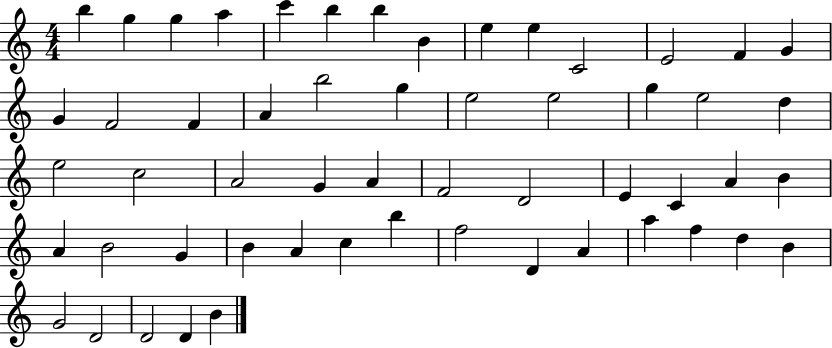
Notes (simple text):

B5/q G5/q G5/q A5/q C6/q B5/q B5/q B4/q E5/q E5/q C4/h E4/h F4/q G4/q G4/q F4/h F4/q A4/q B5/h G5/q E5/h E5/h G5/q E5/h D5/q E5/h C5/h A4/h G4/q A4/q F4/h D4/h E4/q C4/q A4/q B4/q A4/q B4/h G4/q B4/q A4/q C5/q B5/q F5/h D4/q A4/q A5/q F5/q D5/q B4/q G4/h D4/h D4/h D4/q B4/q